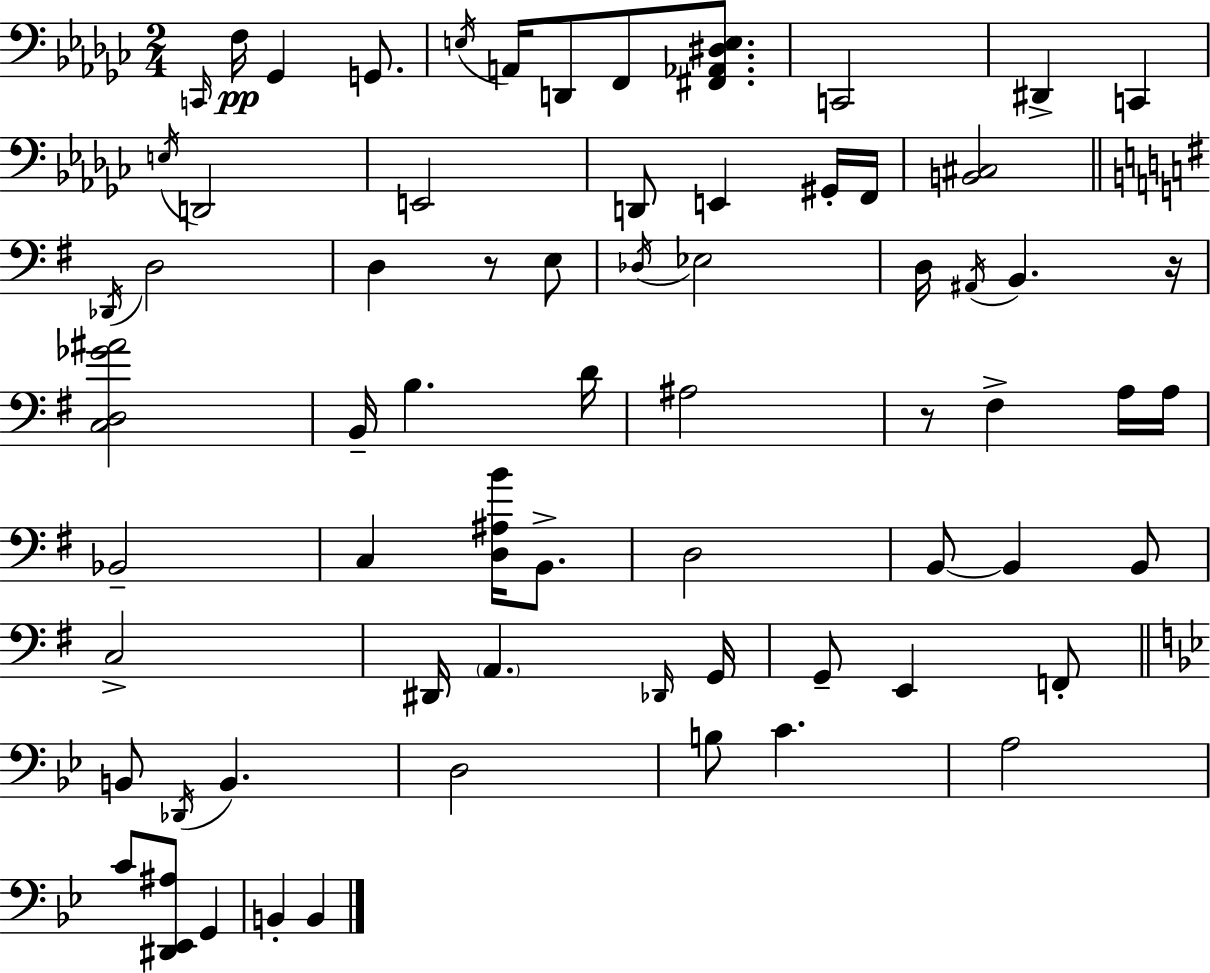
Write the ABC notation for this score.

X:1
T:
M:2/4
L:1/8
K:Ebm clef=bass
{=C,,/2} !pp!F,/2 G,,2 =G,,3/2 | {/=E,/2} =A,,/2 =D,, F,, [^F,,_A,,^D,=E,]3/2 | =C,,4 | !accent!^D,,2 =C,,2 |
{/=E,/2} =D,,4 | =E,,4 | =D,, =E,,2 .^G,,/2 F,,/2 | [=B,,^C,]4 ||
K:G clef=bass
{/_D,,/2} =D,4 | D,2 z E, | {/_D,/2} _E,4 | D,/2 {/^A,,/2} B,,3 z/2 |
[C,D,_G^A]4 | !tenuto!B,,/2 B,3 D/2 | ^A,4 | z !accent!F,2 A,/2 A,/2 |
!tenuto!_B,,4 | C,2 [D,^A,B]/2 !accent!B,,3/2 | D,4 | B,,- B,,2 B,, |
!accent!C,4 | ^D,,/2 A,,3 {_D,,/2} G,,/2 | !tenuto!G,, E,,2 .=F,, ||
K:Bb clef=bass
=B,, {/_D,,/2} =B,,3 | D,4 | =B, C3 | A,4 |
C [^D,,E,,^A,] G,,2 | .=B,,2 =B,,2 |]